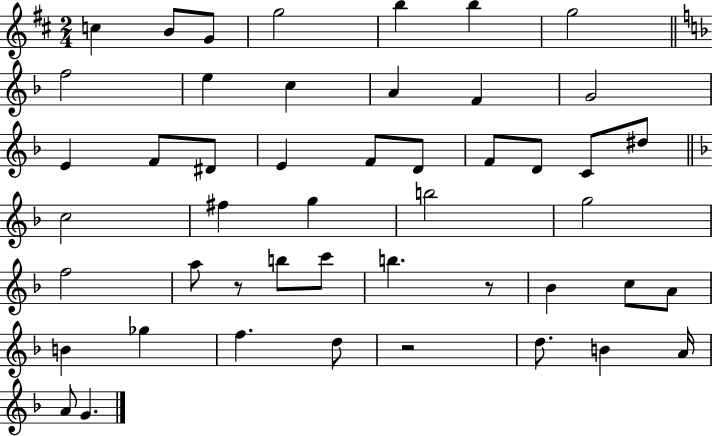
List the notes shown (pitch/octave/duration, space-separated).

C5/q B4/e G4/e G5/h B5/q B5/q G5/h F5/h E5/q C5/q A4/q F4/q G4/h E4/q F4/e D#4/e E4/q F4/e D4/e F4/e D4/e C4/e D#5/e C5/h F#5/q G5/q B5/h G5/h F5/h A5/e R/e B5/e C6/e B5/q. R/e Bb4/q C5/e A4/e B4/q Gb5/q F5/q. D5/e R/h D5/e. B4/q A4/s A4/e G4/q.